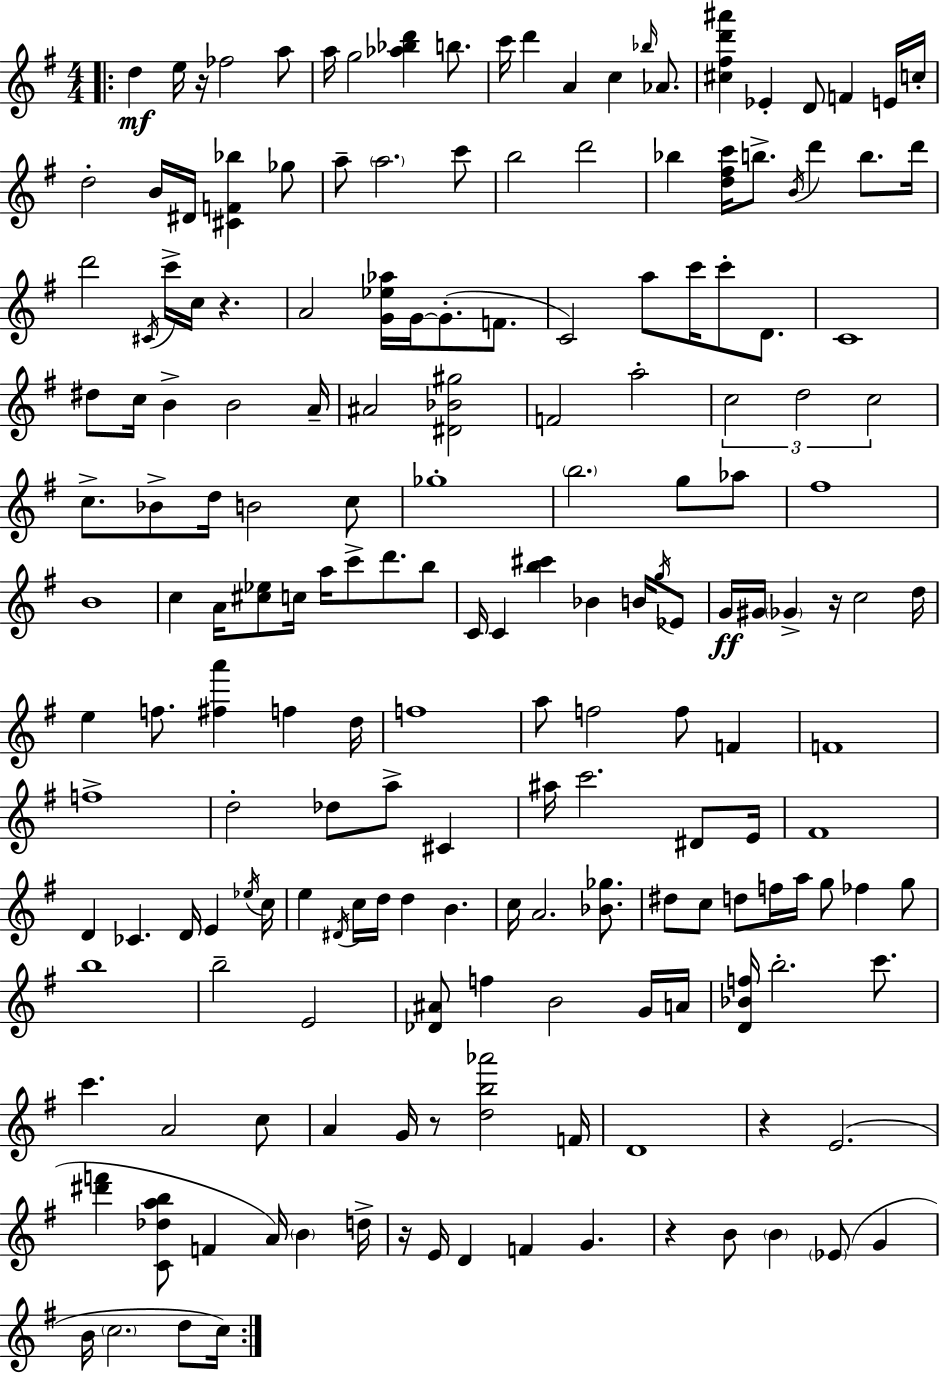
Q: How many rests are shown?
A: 7